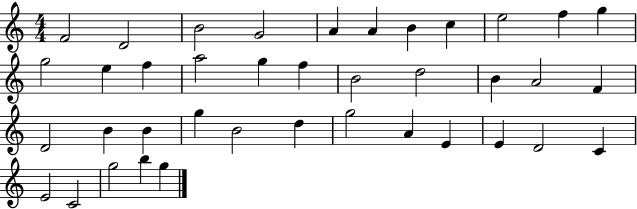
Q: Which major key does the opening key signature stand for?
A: C major